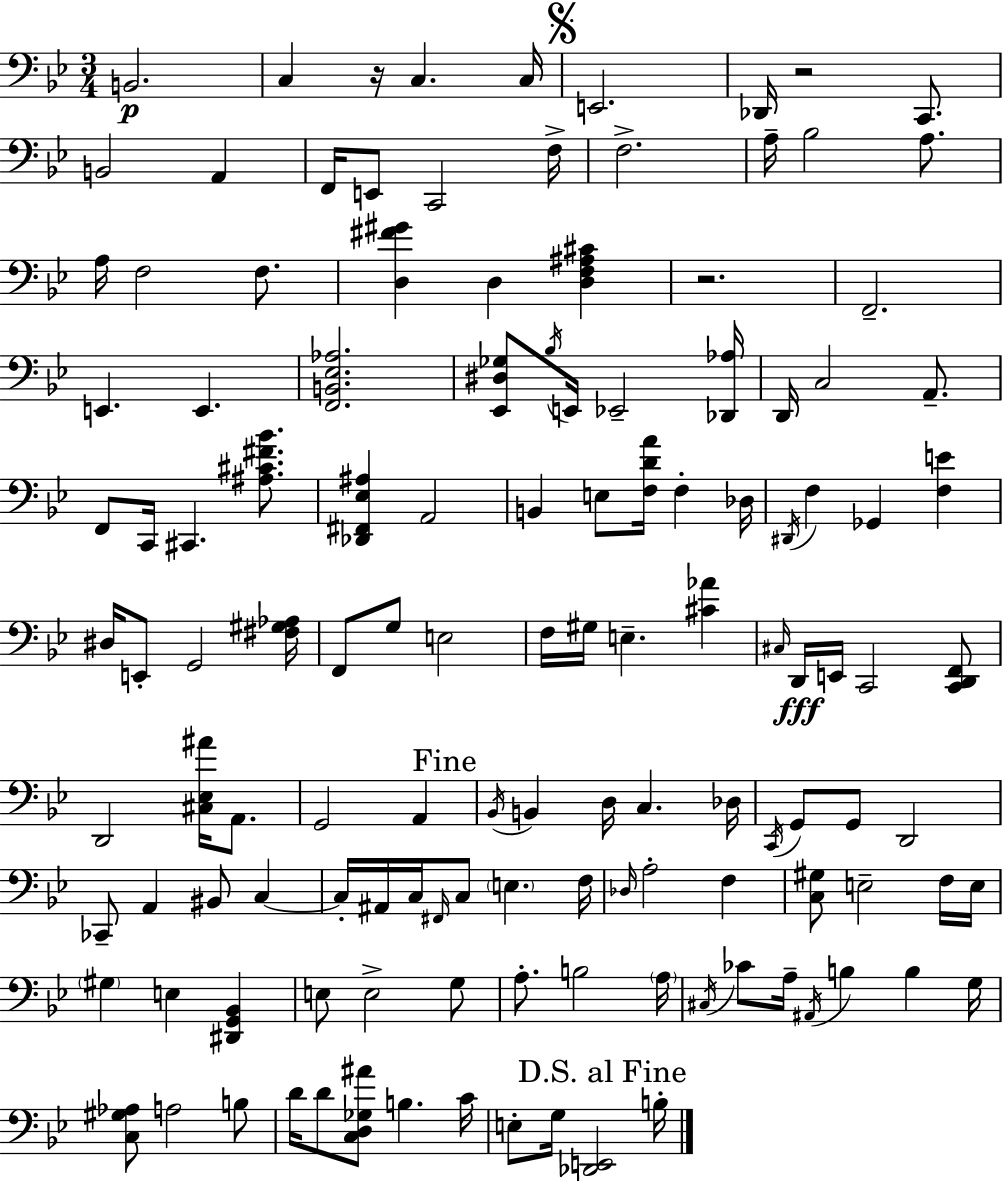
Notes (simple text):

B2/h. C3/q R/s C3/q. C3/s E2/h. Db2/s R/h C2/e. B2/h A2/q F2/s E2/e C2/h F3/s F3/h. A3/s Bb3/h A3/e. A3/s F3/h F3/e. [D3,F#4,G#4]/q D3/q [D3,F3,A#3,C#4]/q R/h. F2/h. E2/q. E2/q. [F2,B2,Eb3,Ab3]/h. [Eb2,D#3,Gb3]/e {Bb3/s} E2/s Eb2/h [Db2,Ab3]/s D2/s C3/h A2/e. F2/e C2/s C#2/q. [A#3,C#4,F#4,Bb4]/e. [Db2,F#2,Eb3,A#3]/q A2/h B2/q E3/e [F3,D4,A4]/s F3/q Db3/s {D#2/s} F3/q Gb2/q [F3,E4]/q D#3/s E2/e G2/h [F#3,G#3,Ab3]/s F2/e G3/e E3/h F3/s G#3/s E3/q. [C#4,Ab4]/q {C#3/s} D2/s E2/s C2/h [C2,D2,F2]/e D2/h [C#3,Eb3,A#4]/s A2/e. G2/h A2/q {Bb2/s} B2/q D3/s C3/q. Db3/s {C2/s} G2/e G2/e D2/h Cb2/e A2/q B#2/e C3/q C3/s A#2/s C3/s {F#2/s} C3/e E3/q. F3/s {Db3/s} A3/h F3/q [C3,G#3]/e E3/h F3/s E3/s G#3/q E3/q [D#2,G2,Bb2]/q E3/e E3/h G3/e A3/e. B3/h A3/s {C#3/s} Cb4/e A3/s {A#2/s} B3/q B3/q G3/s [C3,G#3,Ab3]/e A3/h B3/e D4/s D4/e [C3,D3,Gb3,A#4]/e B3/q. C4/s E3/e G3/s [Db2,E2]/h B3/s